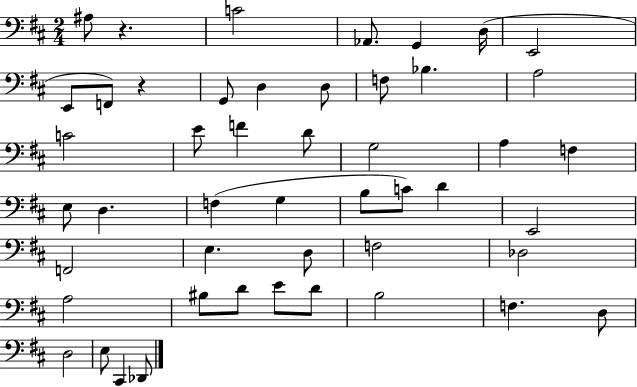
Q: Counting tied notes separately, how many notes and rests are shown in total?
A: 48